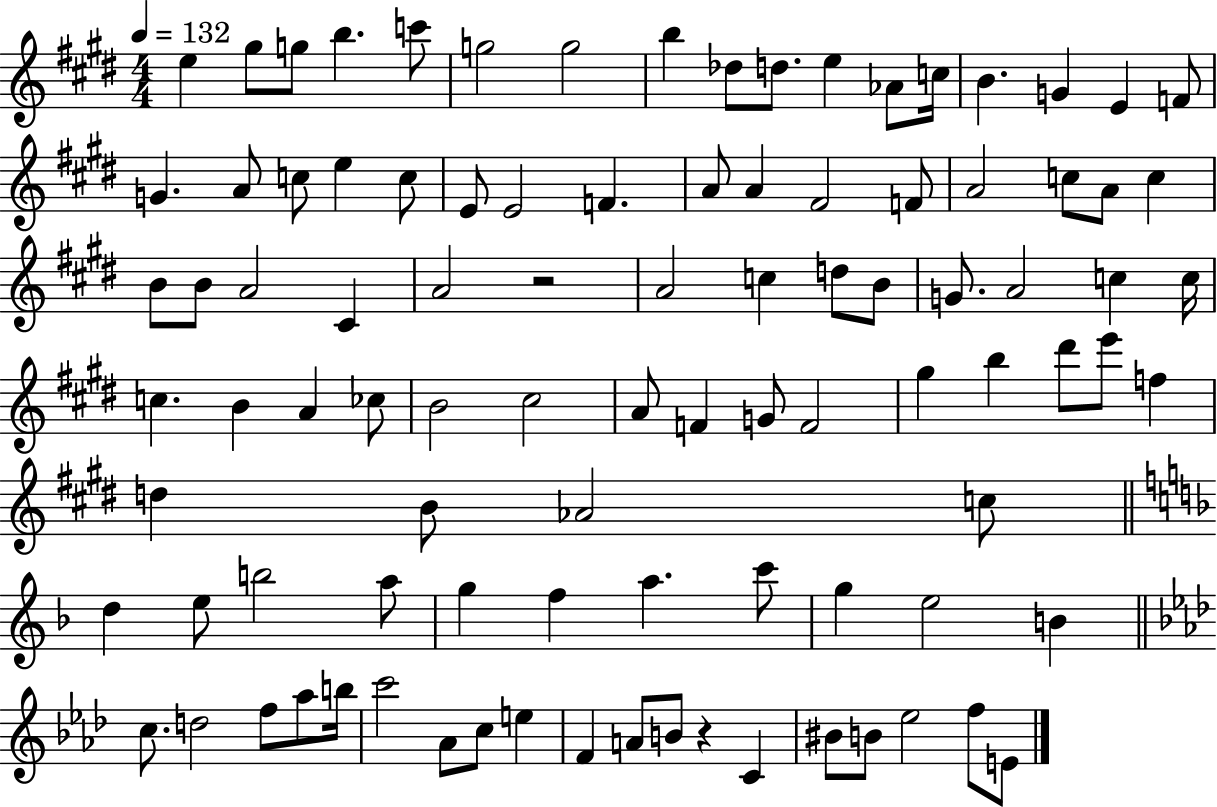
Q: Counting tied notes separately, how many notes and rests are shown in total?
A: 96